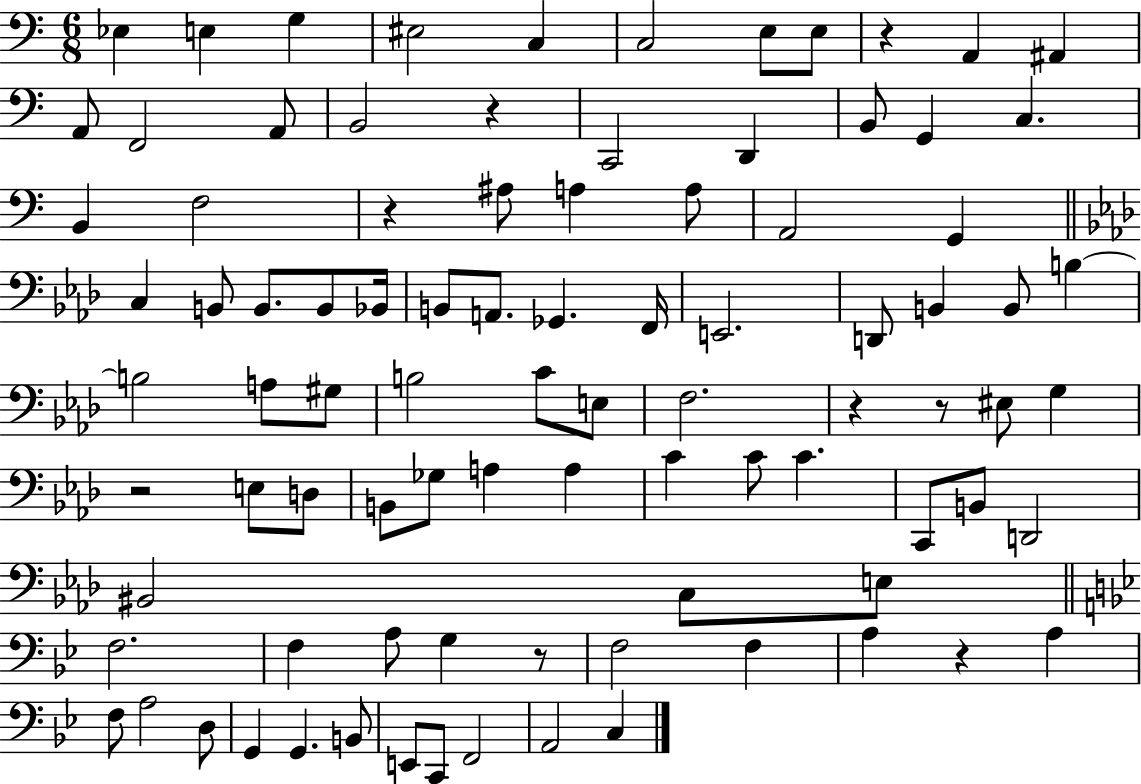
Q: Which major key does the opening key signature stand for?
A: C major